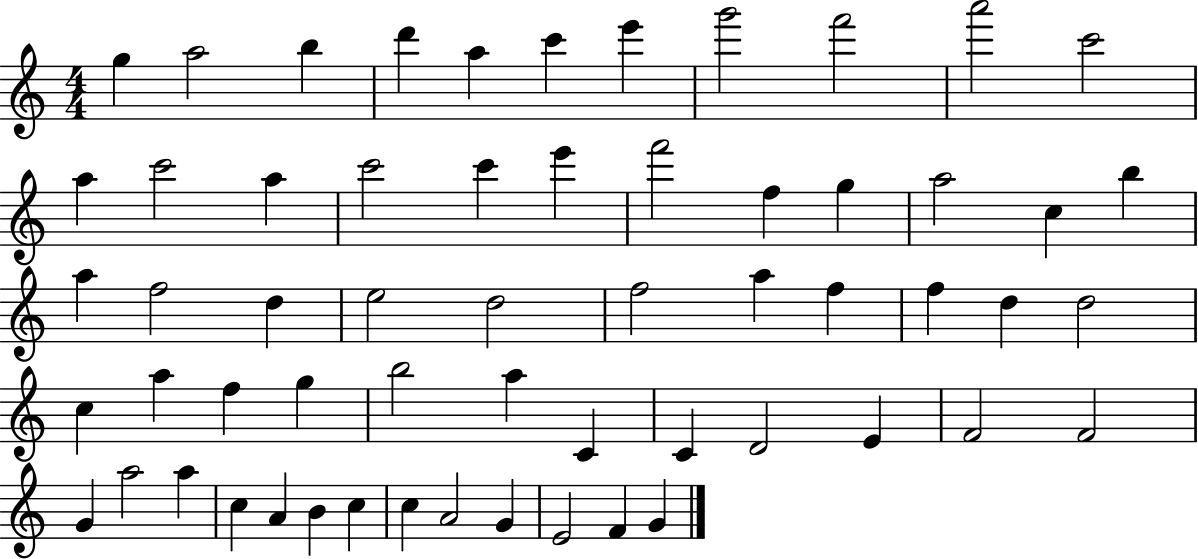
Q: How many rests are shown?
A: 0